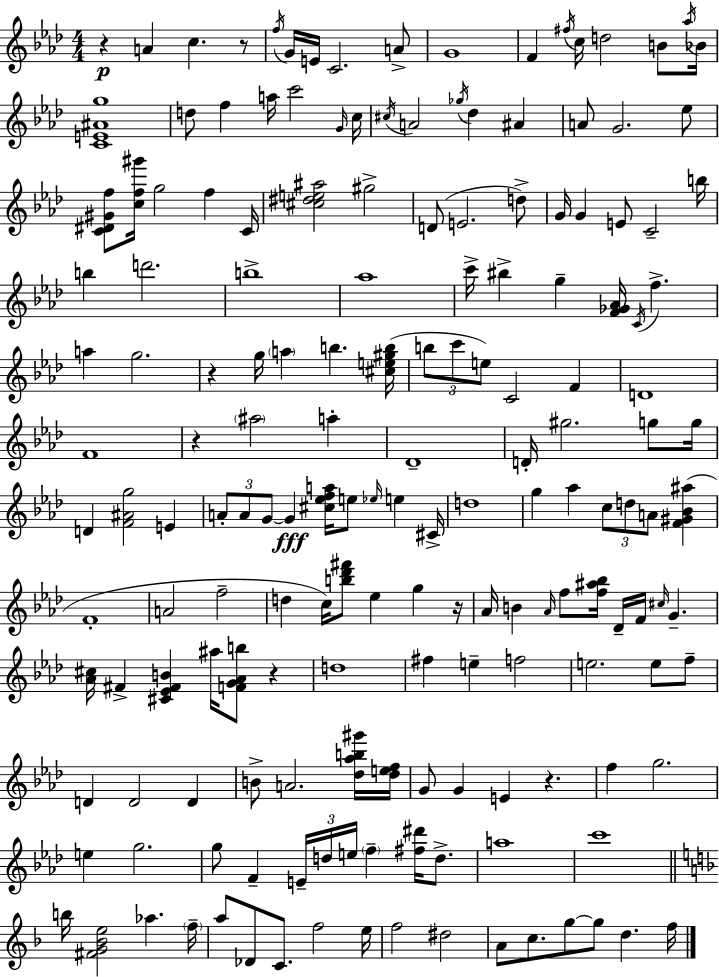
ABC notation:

X:1
T:
M:4/4
L:1/8
K:Fm
!p!z2 =A2 c3 z | {/f/2} G/2 =E/2 C6 !accent!=A | G8 | F2 {/^f/2} c/2 =d4 =B {/a/2} _B/2 |
[C=E^Ag]8 | =d f2 =a/2 c'4 {G/2} c/2 | {/^c/2} =A4 {/_g/2} d2 ^A2 | =A G6 e |
[C^D^Gf] [cf^g']/2 =g4 f2 C/2 | [^c^d=e^a]4 !accent!^g4 | (=D =E6 !accent!=d) | G/2 G2 =E !tenuto!C4 =b/2 |
=b2 =d'6 | !accent!=b8 | a8 | !accent!c'/2 !accent!^b2 !tenuto!g2 [F_GA]/2 {/C/2} !accent!f3 |
=a2 g6 | z2 g/2 =a2 =b3 ([^c=e^g=b]/2 | (3=b c' =e) C4 F2 | =D8 |
F8 | z2 ^a4 .=a2 | !tenuto!D8 | .=D/2 ^g6 =g =g/2 |
=D2 [F^Ag]4 =E2 | (3.=A =A G- !fff!G2 [^cef=a]/2 =e {_e/2} =e2 !accent!^C/2 | =d8 | g2 a2 (3c =d =A ([F^GB^a]2 |
.F8 | =A4 !tenuto!f4 | =d2 c/2) [=b_d'^f'] e2 g2 z/2 | A/2 =B2 {A/2} f [f^a_b]/2 !tenuto!D/2 F/2 {^c/2} !tenuto!G3 |
[A^c]/2 !accent!^F2 [^CE^F=B]2 ^a/2 [=FG_A=b] z2 | =d8 | ^f2 !tenuto!=e2 =f4 | =e6 =e !tenuto!f |
=D2 =D4 =D2 | !accent!=B =A6 [d_a=b^g']/2 [d=ef]/2 | G G2 =E2 z3 | f2 g6 |
=e2 g6 | g !tenuto!F2 (3!tenuto!=E/2 =d/2 =e/2 !tenuto!f2 [^f^d']/2 !accent!=d3/2 | =a8 | c'8 ||
K:F
=b/2 [^FG_Be]4 _a3 !tenuto!=f/2 | a _D C3/2 f4 e/2 | f4 ^d4 | A c3/2 g- g d3 f/2 |]